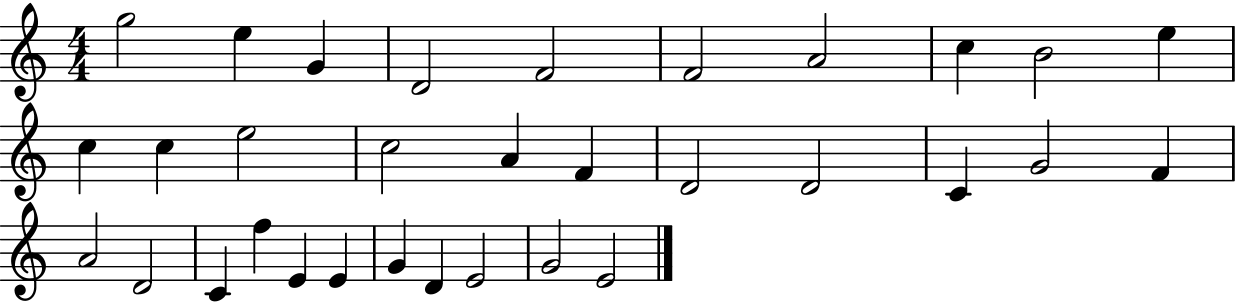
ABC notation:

X:1
T:
M:4/4
L:1/8
K:C
g4 e2 G2 | D4 F4 | F4 A4 | c2 B4 e2 |
c2 c2 e4 | c4 A2 F2 | D4 D4 | C2 G4 F2 |
A4 D4 | C2 f2 E2 E2 | G2 D2 E4 | G4 E4 |]